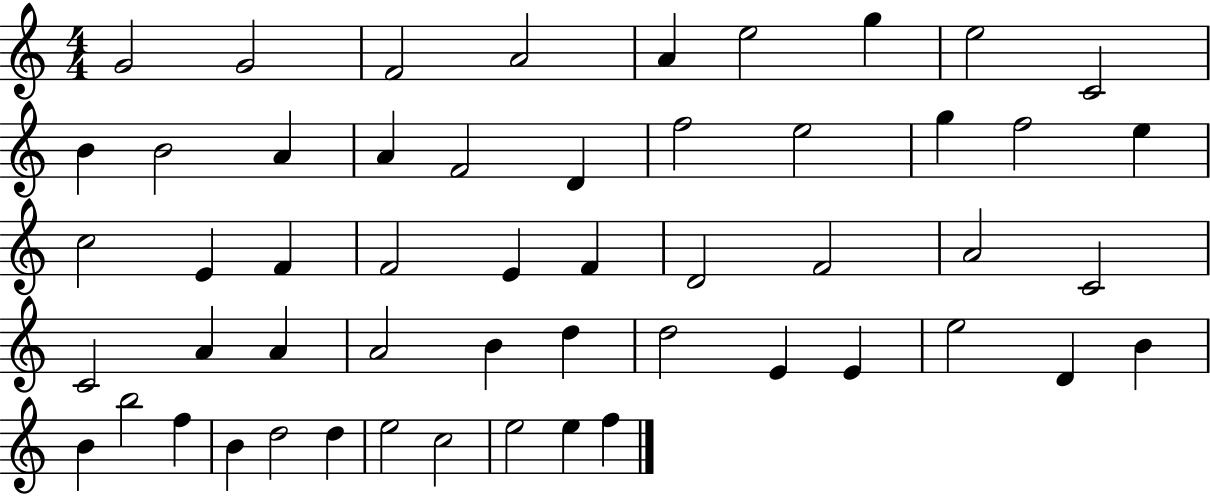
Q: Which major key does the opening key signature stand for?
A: C major